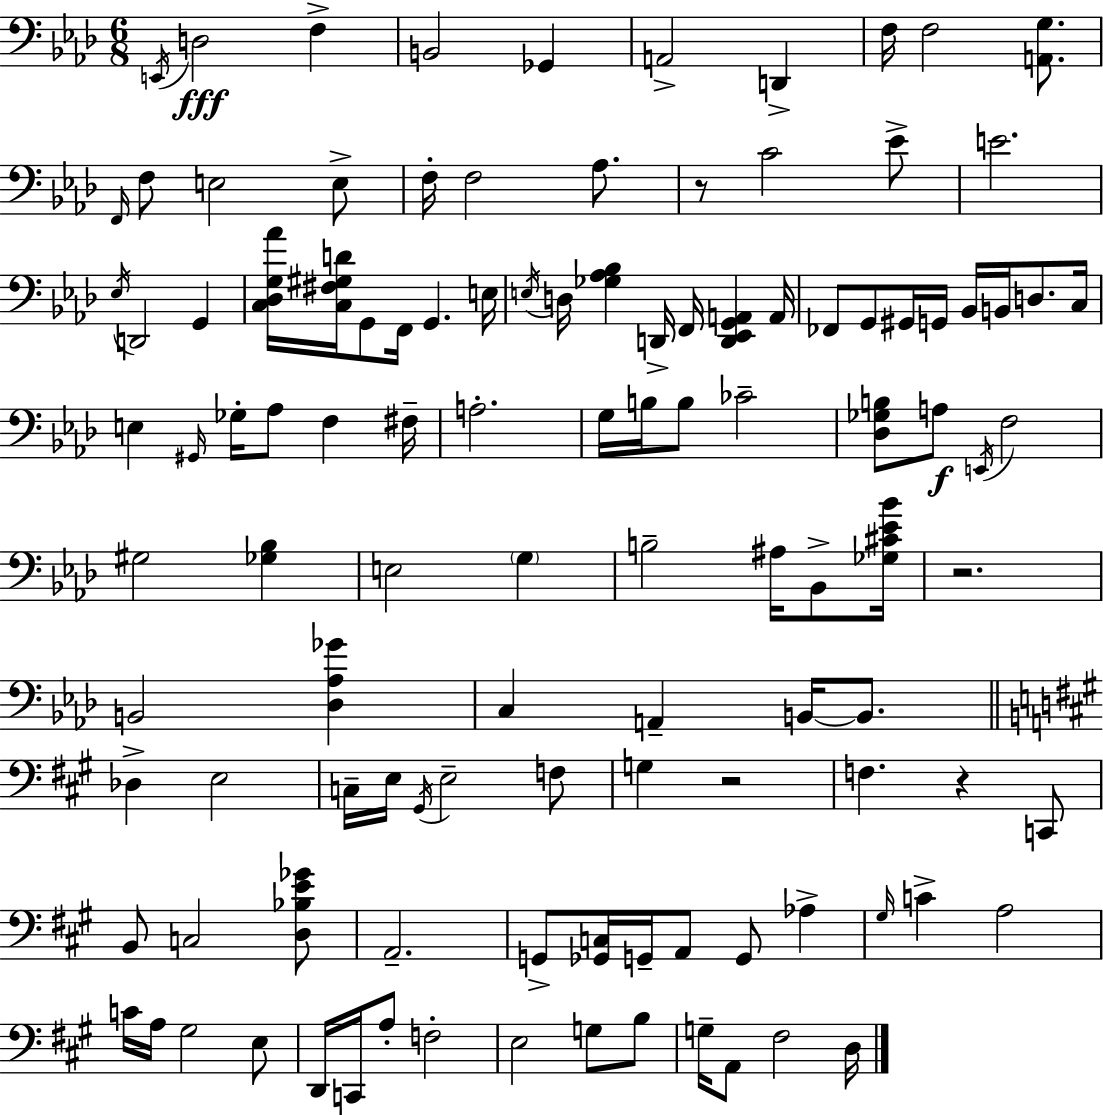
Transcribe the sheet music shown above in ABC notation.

X:1
T:
M:6/8
L:1/8
K:Fm clef=bass
{/=E,,/2} !fff!=D,4 !accent!F,2 | =B,,4 _G,,2 | !accent!=A,,4 !accent!=D,,2 | F,/2 F,4 [=A,,G,]3/2 |
{F,,/2} F, =E,4 !accent!=E, | .F,/2 F,4 A,3/2 | z C4 !accent!E | =E6 |
{/E,/2} =D,,4 G,,2 | [C,D,G,A]/2 [C,^F,^G,=D]/2 =G,, =F,,/2 =G,,3 =E,/2 | {/=E,/2} =D,/2 [_G,A,B,]2 !accent!=D,,/2 F,,/2 [=D,,_E,,=G,,=A,,]2 =A,,/2 | _F,, G,, ^G,,/2 =G,,/2 B,,/2 =B,,/2 =D,3/2 C,/2 |
=E,2 {^G,,/2} ._G,/2 A, F,2 !tenuto!^F,/2 | .=A,6 | G,/2 =B,/2 =B, !tenuto!_C4 | [D,_G,=B,] !f!=A, {/=E,,/2} F,4 |
^G,4 [_G,B,]2 | =E,4 G,2 | !tenuto!=B,4 ^A,/2 !accent!_B,, [_G,^CE_B]/2 | z6 |
=B,,4 [D,A,_G]2 | C,2 !tenuto!=A,,2 =B,,/2- =B,,3/2 ||
K:A clef=bass
!accent!_D,2 E,4 | !tenuto!=C,/2 E,/2 {/G,,/2} !tenuto!E,4 =F, | =G,2 z4 | =F,3 z2 =C,, |
B,, =C,4 [D,_B,E_G] | !tenuto!A,,6 | !accent!=G,, [_G,,=C,]/2 !tenuto!=G,,/2 A,, =G,, !accent!_A,2 | {G,/2} !accent!=C2 A,4 |
=C/2 A,/2 G,4 E, | D,,/2 =C,,/2 .A, .=F,4 | E,4 =G, B, | !tenuto!=G,/2 A,, F,4 D,/2 |]